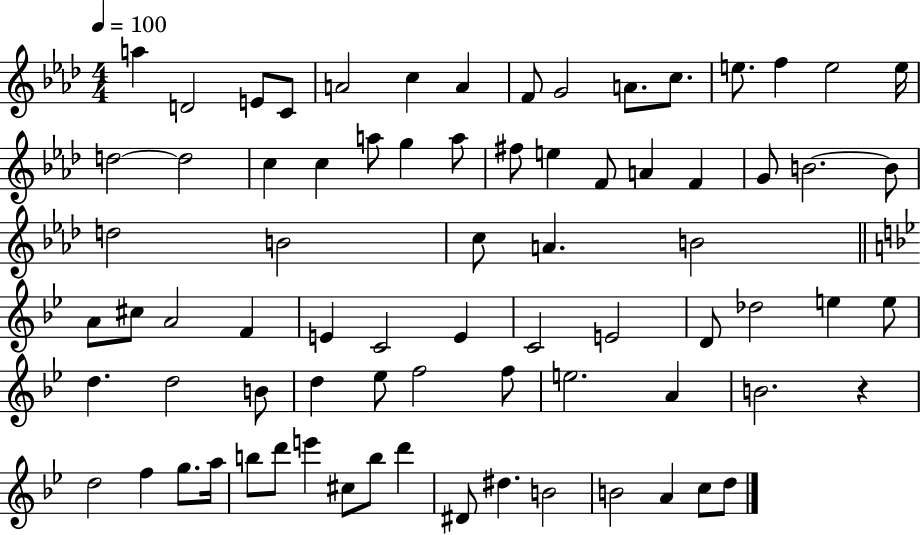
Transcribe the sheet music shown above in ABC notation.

X:1
T:
M:4/4
L:1/8
Q:1/4=100
K:Ab
=a2 =D4 =E C | =A4 c2 =A2 | F G4 =A3/2 c3/2 | =e3/2 f2 =e4 =e/2 |
=d4- =d4 | c2 c2 =a g2 =a | ^f =e2 =F =A2 =F2 | G =B6- =B |
=d4 =B4 | c =A3 =B4 ||
K:Bb
A ^c A4 F2 | =E2 C4 =E2 | C4 =E4 | D _d4 =e2 =e |
d3 d4 =B | d2 e f4 f | =e6 A2 | =B6 z2 |
d4 f2 g3/2 a/2 | =b d' =e'2 ^c =b d'2 | ^D ^d3 =B4 | =B4 A2 c d |]